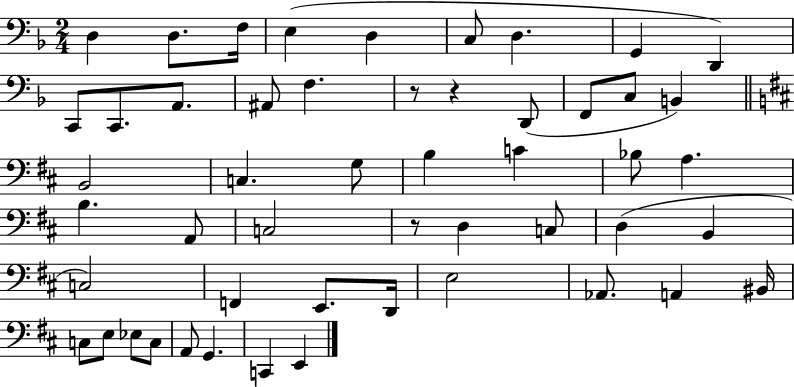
D3/q D3/e. F3/s E3/q D3/q C3/e D3/q. G2/q D2/q C2/e C2/e. A2/e. A#2/e F3/q. R/e R/q D2/e F2/e C3/e B2/q B2/h C3/q. G3/e B3/q C4/q Bb3/e A3/q. B3/q. A2/e C3/h R/e D3/q C3/e D3/q B2/q C3/h F2/q E2/e. D2/s E3/h Ab2/e. A2/q B#2/s C3/e E3/e Eb3/e C3/e A2/e G2/q. C2/q E2/q